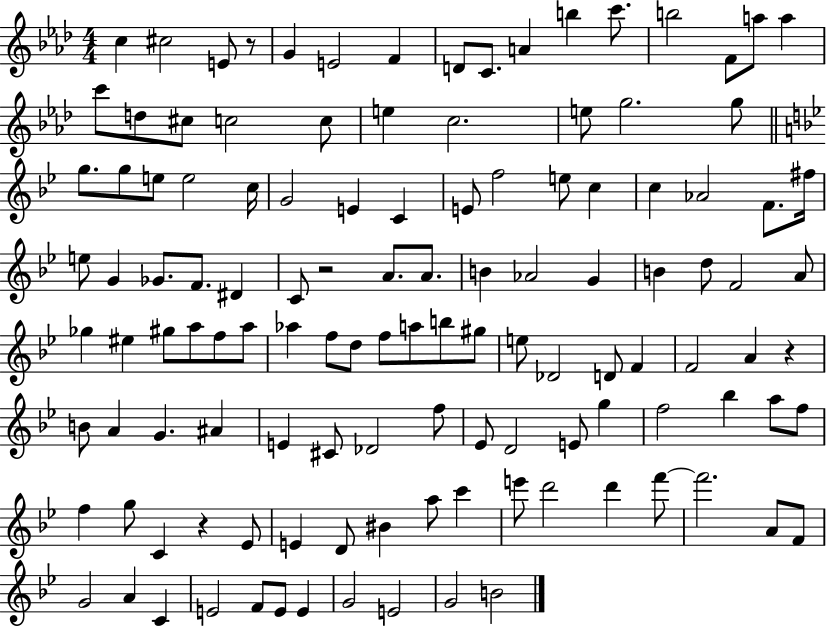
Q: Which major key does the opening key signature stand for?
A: Ab major